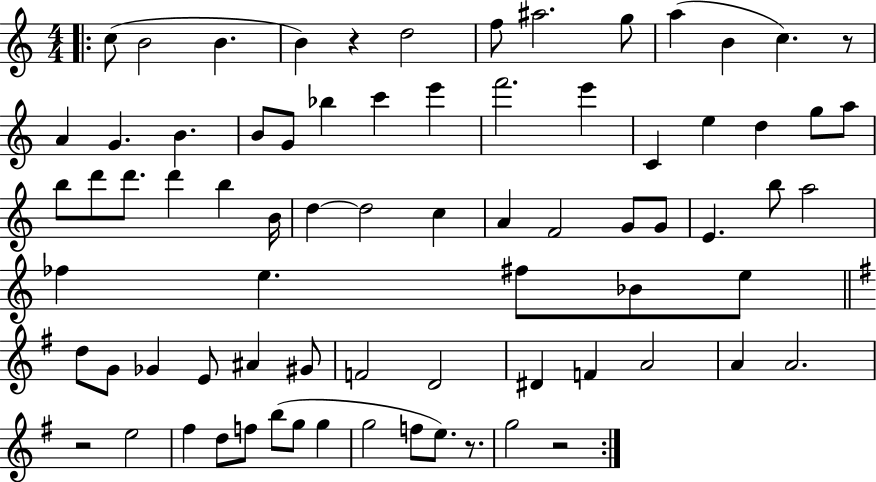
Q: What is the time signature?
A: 4/4